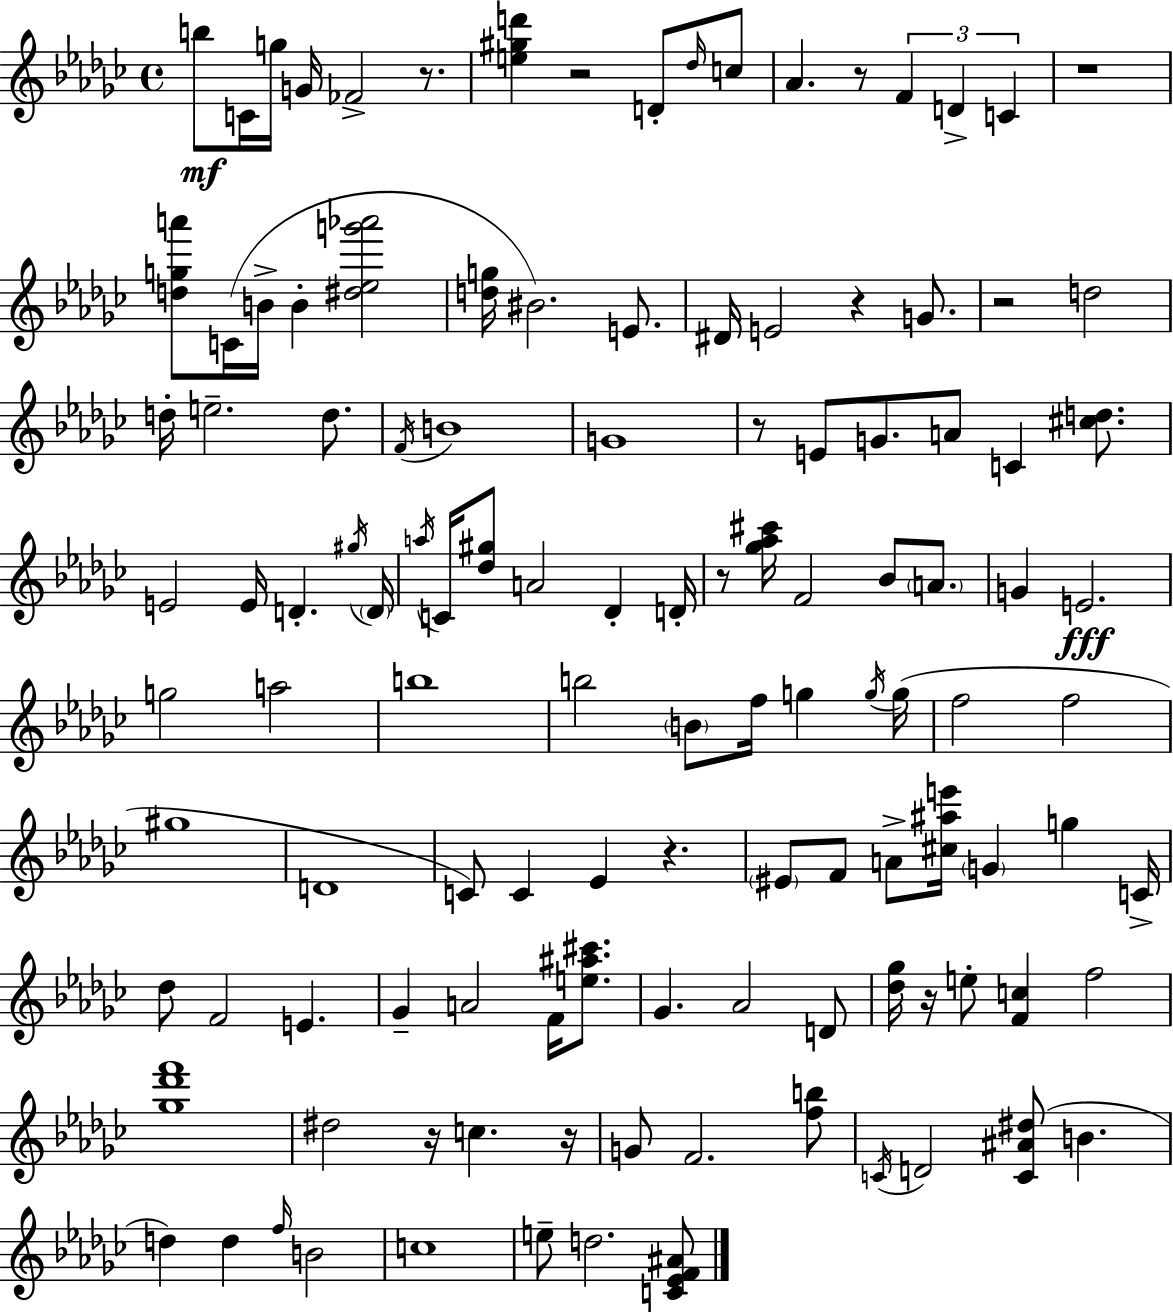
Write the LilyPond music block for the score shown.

{
  \clef treble
  \time 4/4
  \defaultTimeSignature
  \key ees \minor
  b''8\mf c'16 g''16 g'16 fes'2-> r8. | <e'' gis'' d'''>4 r2 d'8-. \grace { des''16 } c''8 | aes'4. r8 \tuplet 3/2 { f'4 d'4-> c'4 } | r1 | \break <d'' g'' a'''>8 c'16( b'16-> b'4-. <dis'' ees'' g''' aes'''>2 | <d'' g''>16 bis'2.) e'8. | dis'16 e'2 r4 g'8. | r2 d''2 | \break d''16-. e''2.-- d''8. | \acciaccatura { f'16 } b'1 | g'1 | r8 e'8 g'8. a'8 c'4 <cis'' d''>8. | \break e'2 e'16 d'4.-. \acciaccatura { gis''16 } \parenthesize d'16 | \acciaccatura { a''16 } c'16 <des'' gis''>8 a'2 des'4-. d'16-. | r8 <ges'' aes'' cis'''>16 f'2 bes'8 \parenthesize a'8. | g'4 e'2.\fff | \break g''2 a''2 | b''1 | b''2 \parenthesize b'8 f''16 g''4 \acciaccatura { g''16 } g''16( | f''2 f''2 | \break gis''1 | d'1 | c'8) c'4 ees'4 r4. | \parenthesize eis'8 f'8 a'8-> <cis'' ais'' e'''>16 \parenthesize g'4 g''4 c'16-> | \break des''8 f'2 e'4. | ges'4-- a'2 f'16 <e'' ais'' cis'''>8. | ges'4. aes'2 d'8 | <des'' ges''>16 r16 e''8-. <f' c''>4 f''2 | \break <ges'' des''' f'''>1 | dis''2 r16 c''4. r16 | g'8 f'2. <f'' b''>8 | \acciaccatura { c'16 } d'2 <c' ais' dis''>8( b'4. | \break d''4) d''4 \grace { f''16 } b'2 | c''1 | e''8-- d''2. <c' ees' f' ais'>8 | \bar "|."
}